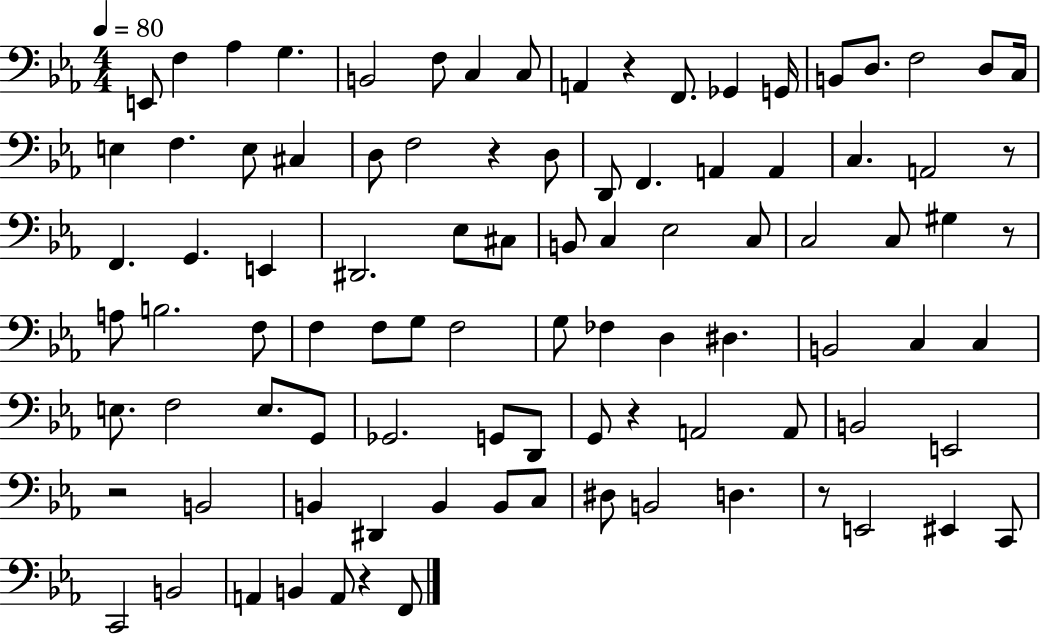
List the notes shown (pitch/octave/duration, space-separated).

E2/e F3/q Ab3/q G3/q. B2/h F3/e C3/q C3/e A2/q R/q F2/e. Gb2/q G2/s B2/e D3/e. F3/h D3/e C3/s E3/q F3/q. E3/e C#3/q D3/e F3/h R/q D3/e D2/e F2/q. A2/q A2/q C3/q. A2/h R/e F2/q. G2/q. E2/q D#2/h. Eb3/e C#3/e B2/e C3/q Eb3/h C3/e C3/h C3/e G#3/q R/e A3/e B3/h. F3/e F3/q F3/e G3/e F3/h G3/e Fb3/q D3/q D#3/q. B2/h C3/q C3/q E3/e. F3/h E3/e. G2/e Gb2/h. G2/e D2/e G2/e R/q A2/h A2/e B2/h E2/h R/h B2/h B2/q D#2/q B2/q B2/e C3/e D#3/e B2/h D3/q. R/e E2/h E#2/q C2/e C2/h B2/h A2/q B2/q A2/e R/q F2/e